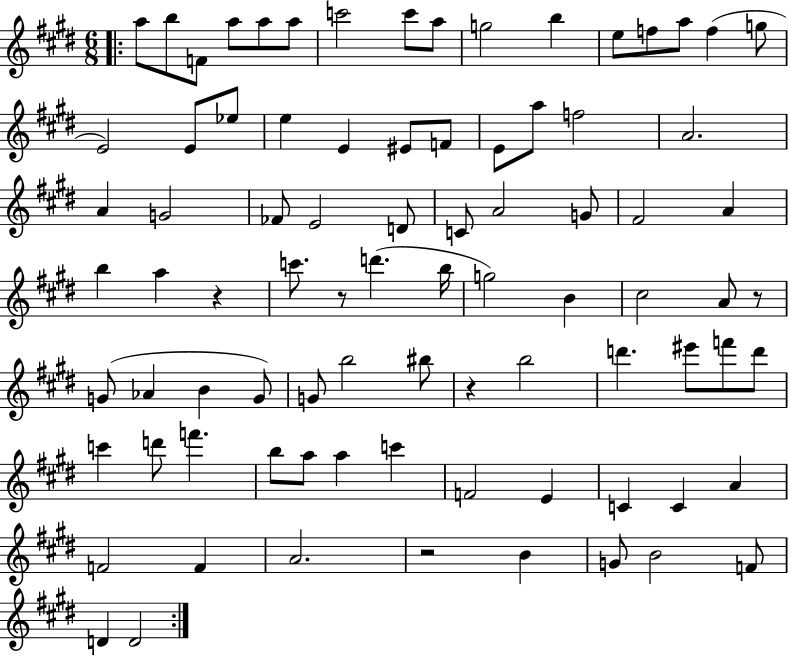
{
  \clef treble
  \numericTimeSignature
  \time 6/8
  \key e \major
  \repeat volta 2 { \bar ".|:" a''8 b''8 f'8 a''8 a''8 a''8 | c'''2 c'''8 a''8 | g''2 b''4 | e''8 f''8 a''8 f''4( g''8 | \break e'2) e'8 ees''8 | e''4 e'4 eis'8 f'8 | e'8 a''8 f''2 | a'2. | \break a'4 g'2 | fes'8 e'2 d'8 | c'8 a'2 g'8 | fis'2 a'4 | \break b''4 a''4 r4 | c'''8. r8 d'''4.( b''16 | g''2) b'4 | cis''2 a'8 r8 | \break g'8( aes'4 b'4 g'8) | g'8 b''2 bis''8 | r4 b''2 | d'''4. eis'''8 f'''8 d'''8 | \break c'''4 d'''8 f'''4. | b''8 a''8 a''4 c'''4 | f'2 e'4 | c'4 c'4 a'4 | \break f'2 f'4 | a'2. | r2 b'4 | g'8 b'2 f'8 | \break d'4 d'2 | }
}